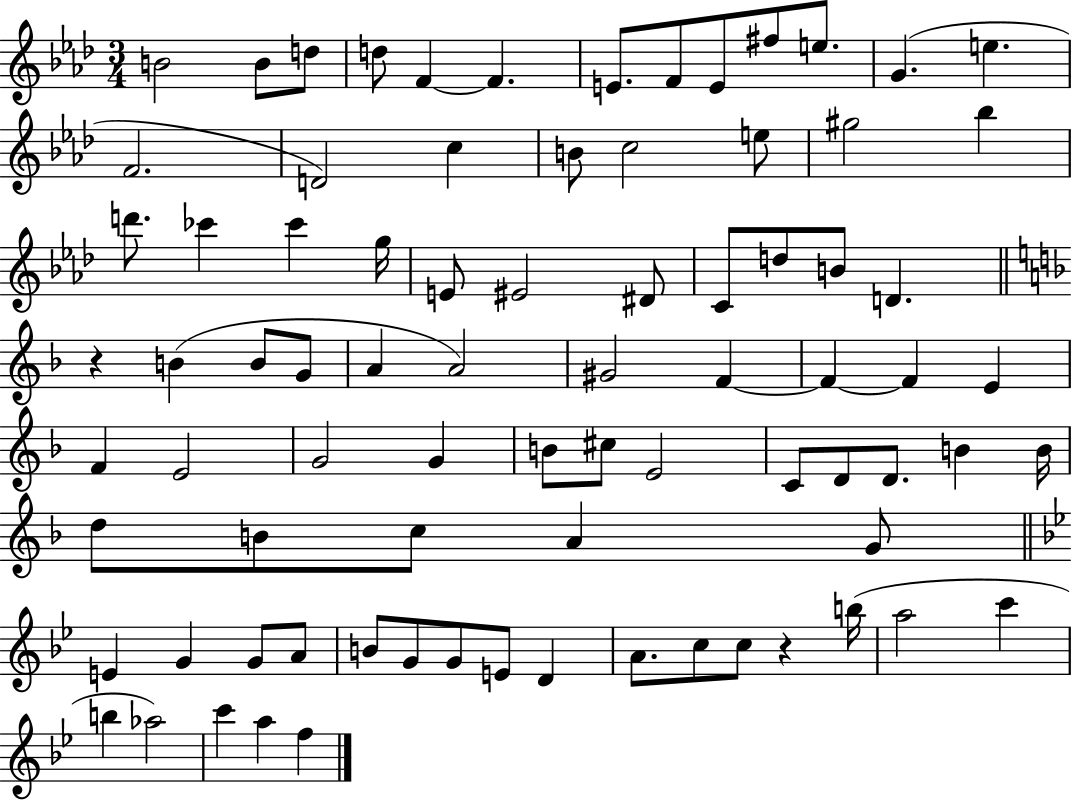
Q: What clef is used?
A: treble